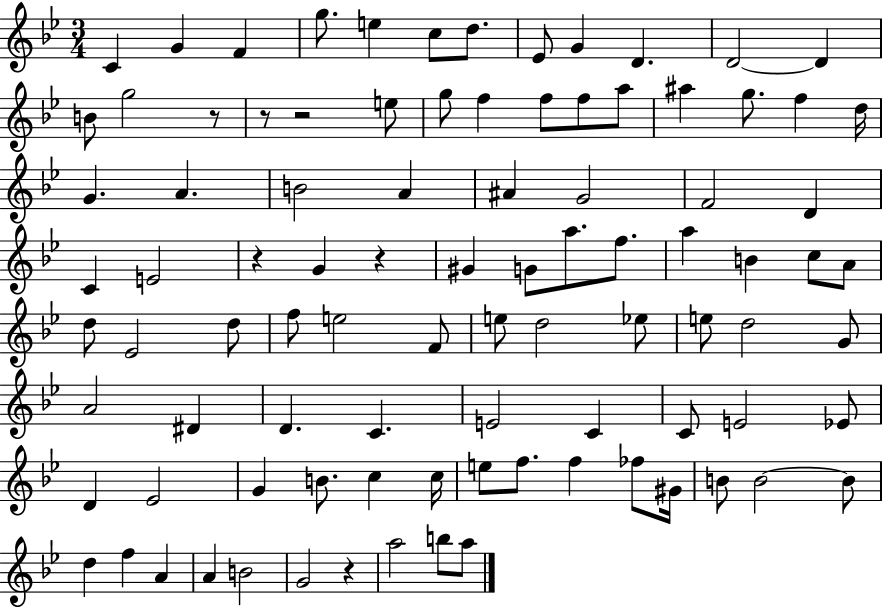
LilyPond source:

{
  \clef treble
  \numericTimeSignature
  \time 3/4
  \key bes \major
  c'4 g'4 f'4 | g''8. e''4 c''8 d''8. | ees'8 g'4 d'4. | d'2~ d'4 | \break b'8 g''2 r8 | r8 r2 e''8 | g''8 f''4 f''8 f''8 a''8 | ais''4 g''8. f''4 d''16 | \break g'4. a'4. | b'2 a'4 | ais'4 g'2 | f'2 d'4 | \break c'4 e'2 | r4 g'4 r4 | gis'4 g'8 a''8. f''8. | a''4 b'4 c''8 a'8 | \break d''8 ees'2 d''8 | f''8 e''2 f'8 | e''8 d''2 ees''8 | e''8 d''2 g'8 | \break a'2 dis'4 | d'4. c'4. | e'2 c'4 | c'8 e'2 ees'8 | \break d'4 ees'2 | g'4 b'8. c''4 c''16 | e''8 f''8. f''4 fes''8 gis'16 | b'8 b'2~ b'8 | \break d''4 f''4 a'4 | a'4 b'2 | g'2 r4 | a''2 b''8 a''8 | \break \bar "|."
}